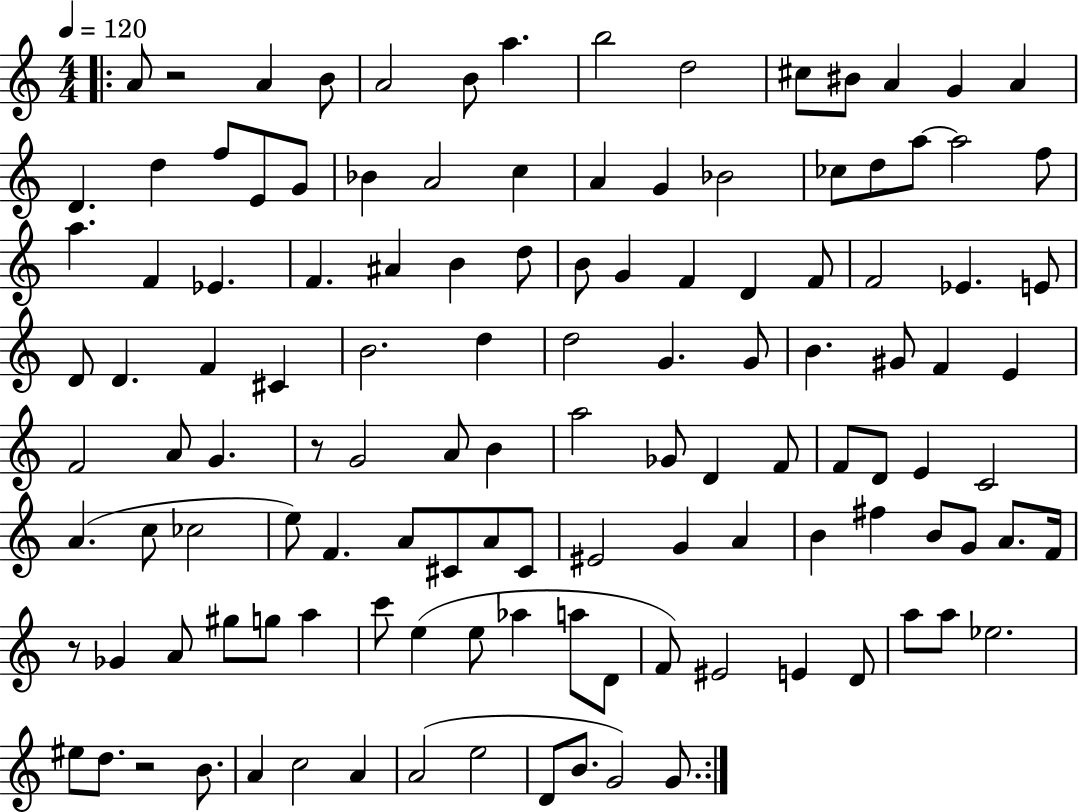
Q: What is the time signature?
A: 4/4